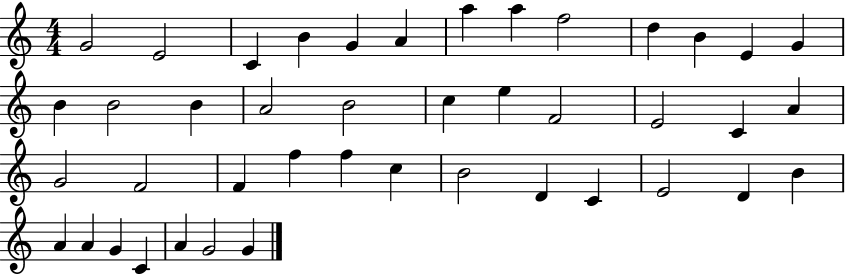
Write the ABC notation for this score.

X:1
T:
M:4/4
L:1/8
K:C
G4 E4 | C2 B2 G2 A2 | a2 a2 f4 | d2 B2 E2 G2 |
B2 B4 B2 | A4 B4 | c2 e2 F4 | E4 C2 A2 |
G4 F4 | F2 f2 f2 c2 | B4 D2 C2 | E4 D2 B2 |
A2 A2 G2 C2 | A2 G4 G2 |]